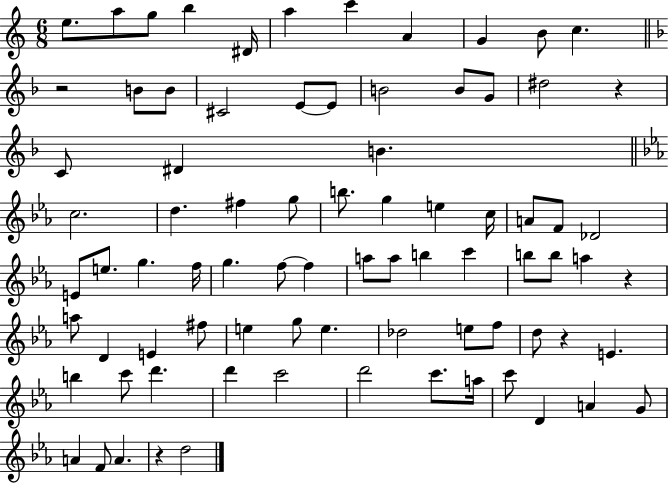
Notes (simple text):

E5/e. A5/e G5/e B5/q D#4/s A5/q C6/q A4/q G4/q B4/e C5/q. R/h B4/e B4/e C#4/h E4/e E4/e B4/h B4/e G4/e D#5/h R/q C4/e D#4/q B4/q. C5/h. D5/q. F#5/q G5/e B5/e. G5/q E5/q C5/s A4/e F4/e Db4/h E4/e E5/e. G5/q. F5/s G5/q. F5/e F5/q A5/e A5/e B5/q C6/q B5/e B5/e A5/q R/q A5/e D4/q E4/q F#5/e E5/q G5/e E5/q. Db5/h E5/e F5/e D5/e R/q E4/q. B5/q C6/e D6/q. D6/q C6/h D6/h C6/e. A5/s C6/e D4/q A4/q G4/e A4/q F4/e A4/q. R/q D5/h